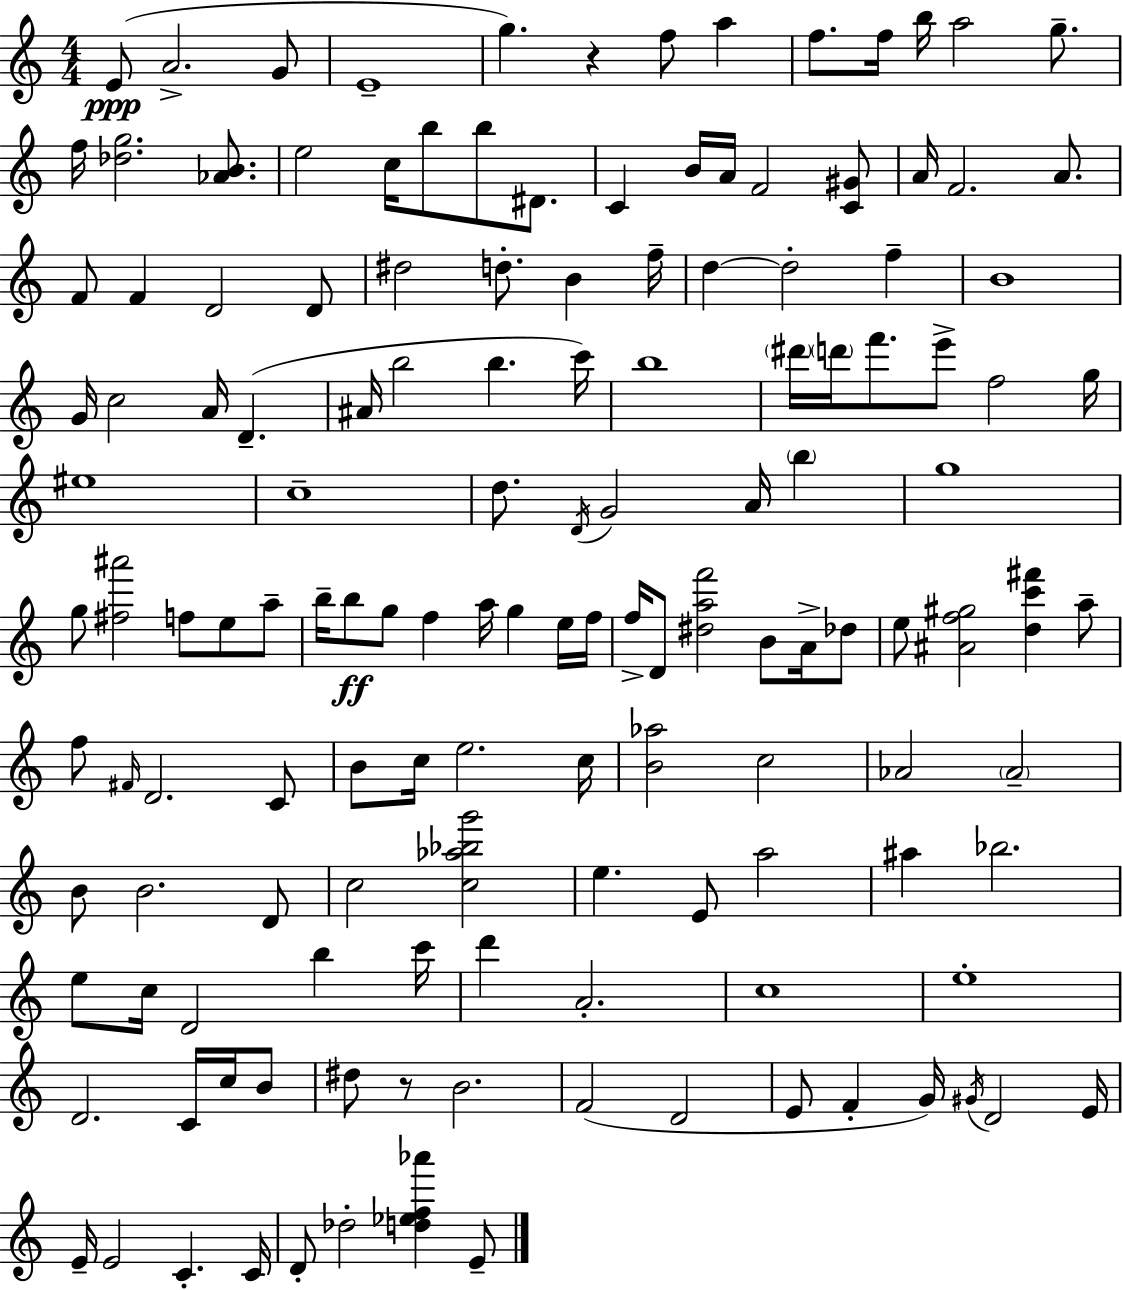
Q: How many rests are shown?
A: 2